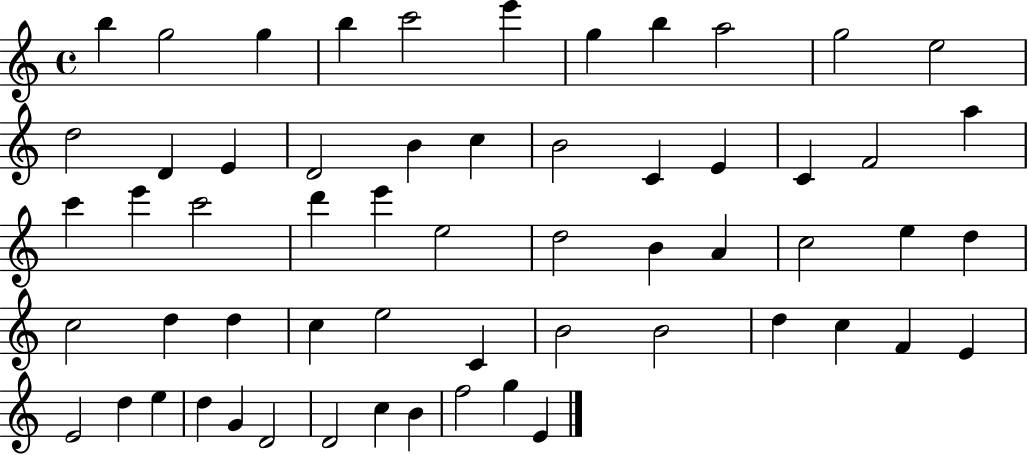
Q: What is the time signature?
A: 4/4